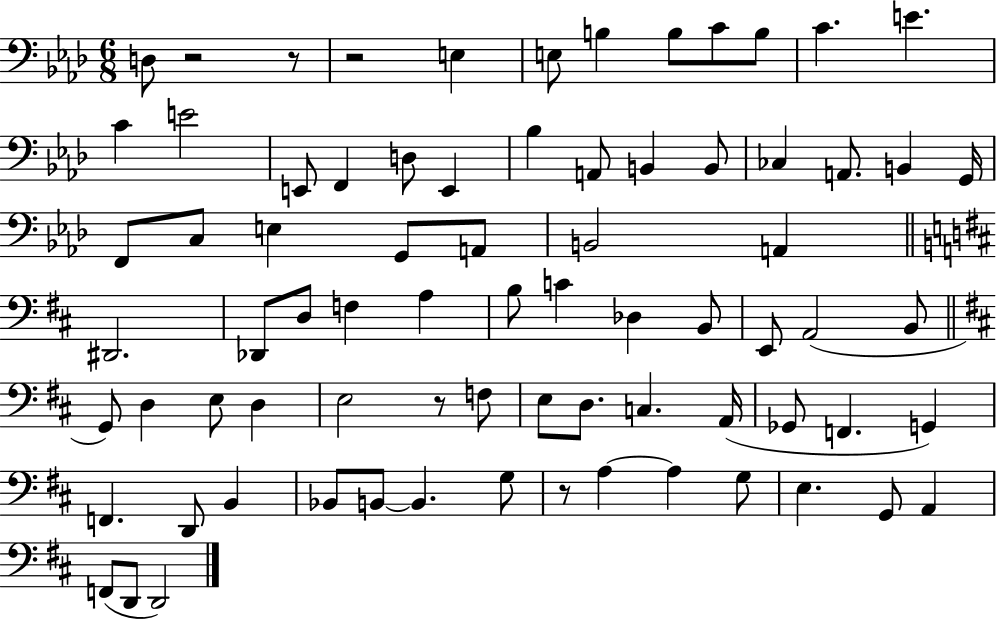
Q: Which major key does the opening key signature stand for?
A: Ab major